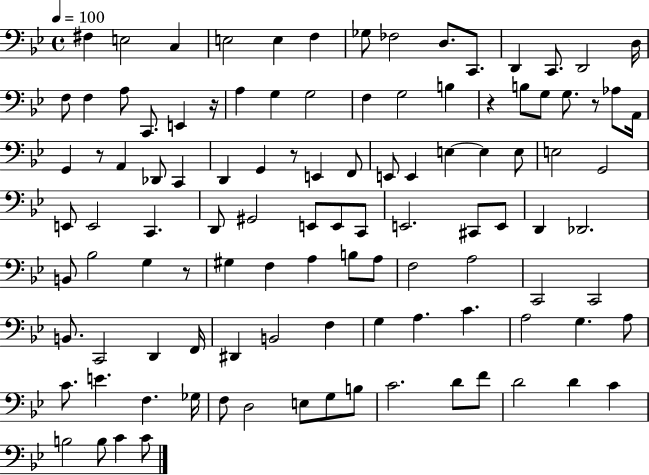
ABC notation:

X:1
T:
M:C
L:1/8
Q:1/4=100
K:Bb clef=bass
^F,2 =E,4 C,2 | =E,4 =E,2 F,2 | _G, _F,4 D,3/2 C,,3/2 | D,,2 C,,3/2 D,,4 D,/2 |
F, F,2 A, C,,3/2 =E,,2 z/2 | A,2 G,2 G,4 | F,2 G,4 =B,2 | z2 =B, G, G,3/2 z _A, =A,,/2 |
G,,2 z A,,2 _D,, C,,2 | D,,2 G,,2 z =E,,2 F,, | =E,, =E,,2 =E,2- =E,2 =E, | =E,4 G,,4 |
=E,, =E,,4 C,,3 | D,, ^G,,4 =E,, =E,, C,, | =E,,6 ^C,, =E,, | D,,2 _D,,6 |
=B,, _B,4 G,2 z | ^G,2 F,2 A,2 =B, A, | F,4 A,4 | C,,4 C,,4 |
=B,,3/2 C,,4 D,,2 F,,/2 | ^D,,2 =B,,4 F,2 | G,2 A,3 C3 | A,4 G,3 A, |
C3/2 =E3 F,3 _G,/2 | F, D,4 =E, G, =B, | C6 D F | D4 D2 C2 |
=B,4 =B, C2 C |]